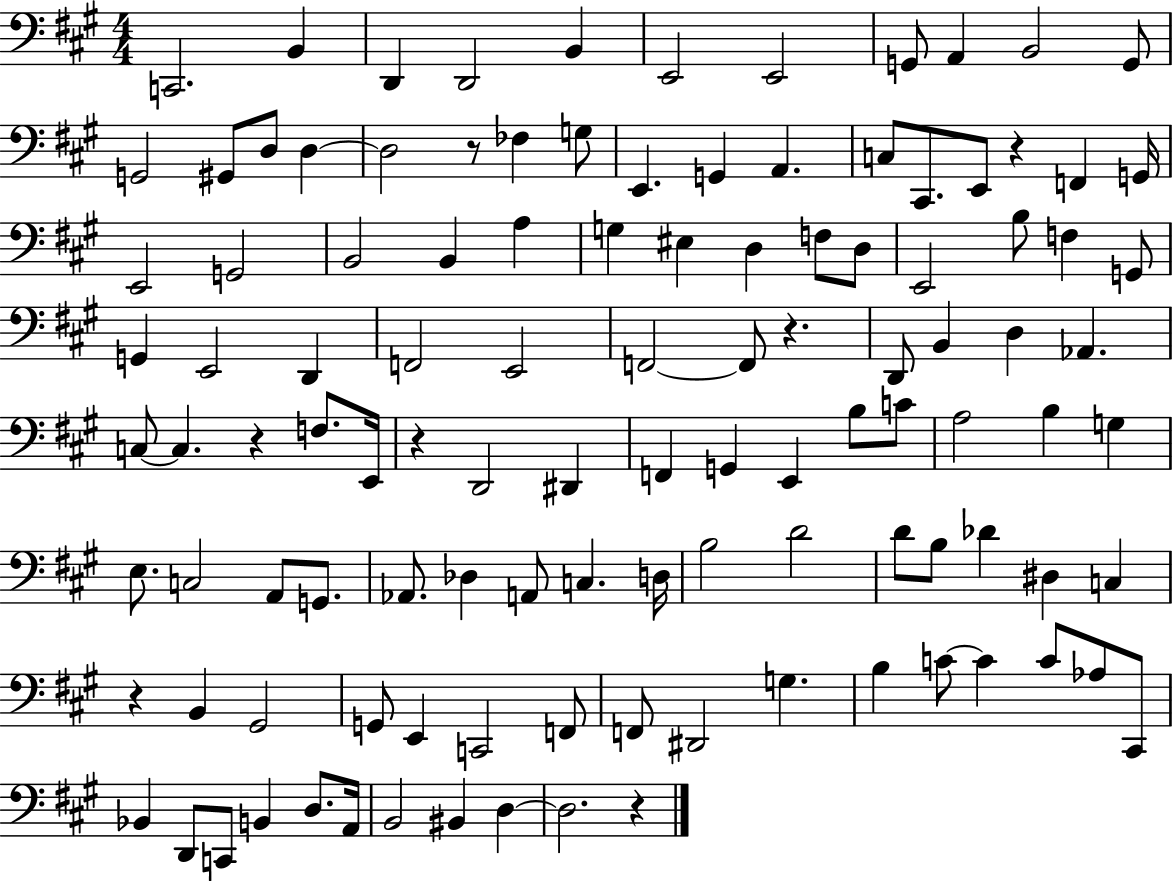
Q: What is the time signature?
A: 4/4